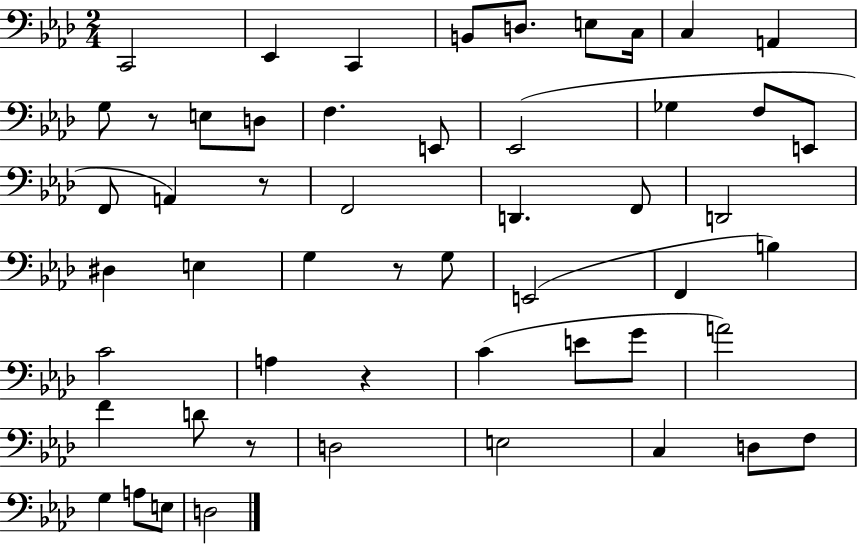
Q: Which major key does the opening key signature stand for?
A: Ab major